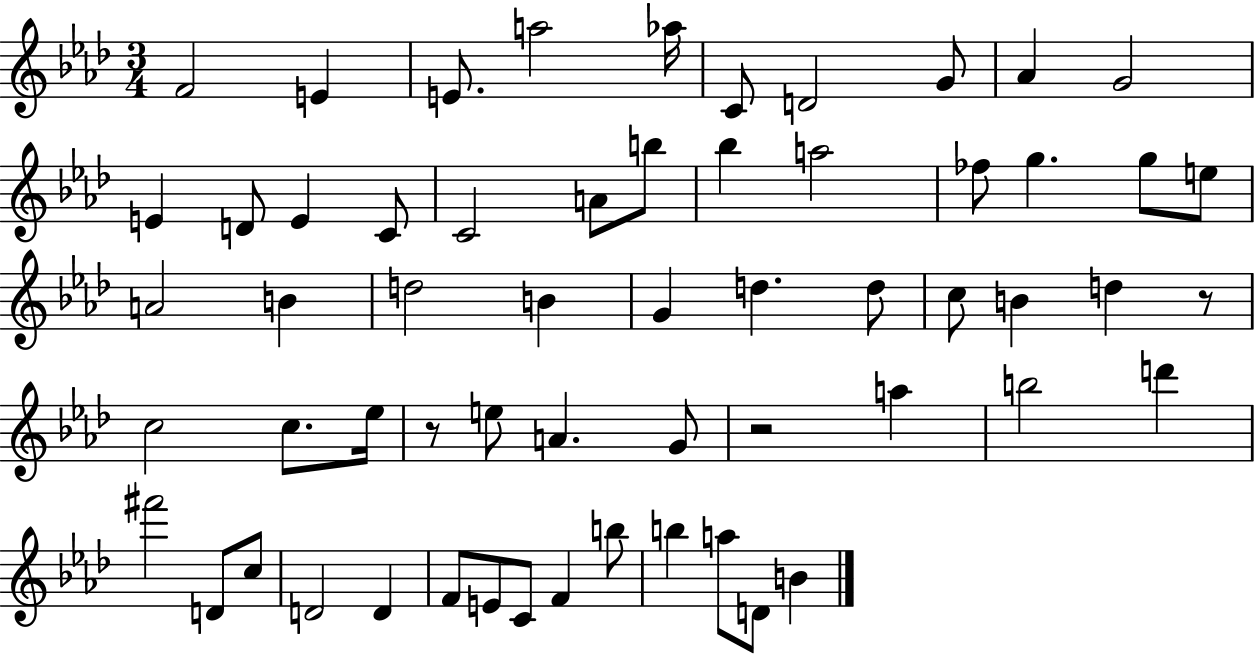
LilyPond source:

{
  \clef treble
  \numericTimeSignature
  \time 3/4
  \key aes \major
  f'2 e'4 | e'8. a''2 aes''16 | c'8 d'2 g'8 | aes'4 g'2 | \break e'4 d'8 e'4 c'8 | c'2 a'8 b''8 | bes''4 a''2 | fes''8 g''4. g''8 e''8 | \break a'2 b'4 | d''2 b'4 | g'4 d''4. d''8 | c''8 b'4 d''4 r8 | \break c''2 c''8. ees''16 | r8 e''8 a'4. g'8 | r2 a''4 | b''2 d'''4 | \break fis'''2 d'8 c''8 | d'2 d'4 | f'8 e'8 c'8 f'4 b''8 | b''4 a''8 d'8 b'4 | \break \bar "|."
}